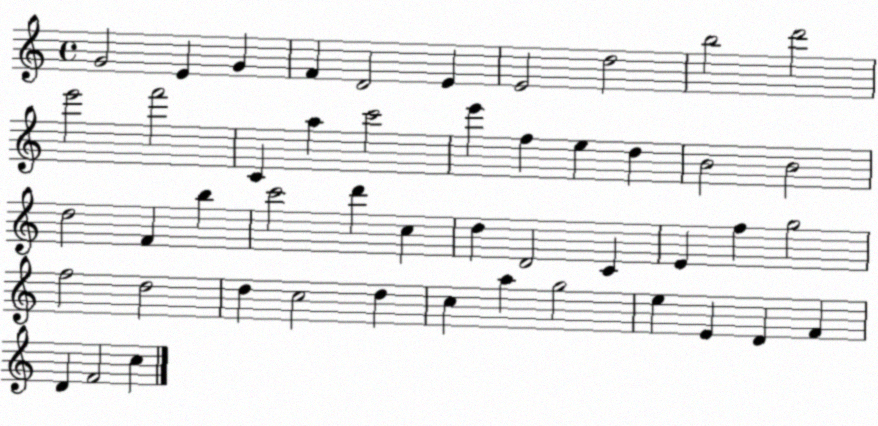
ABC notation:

X:1
T:
M:C
L:1/8
K:C
G4 E2 G2 | F2 D4 E2 | E4 d4 | b4 d'4 |
e'4 f'4 | C2 a2 c'4 | e'2 f2 e2 d2 | B4 B4 |
d4 F2 b2 | c'4 d'2 c2 | d2 D4 C2 | E2 f2 g4 |
f4 d4 | d2 c4 d2 | c2 a2 g4 | e2 E2 D2 F2 |
D2 F4 c2 |]